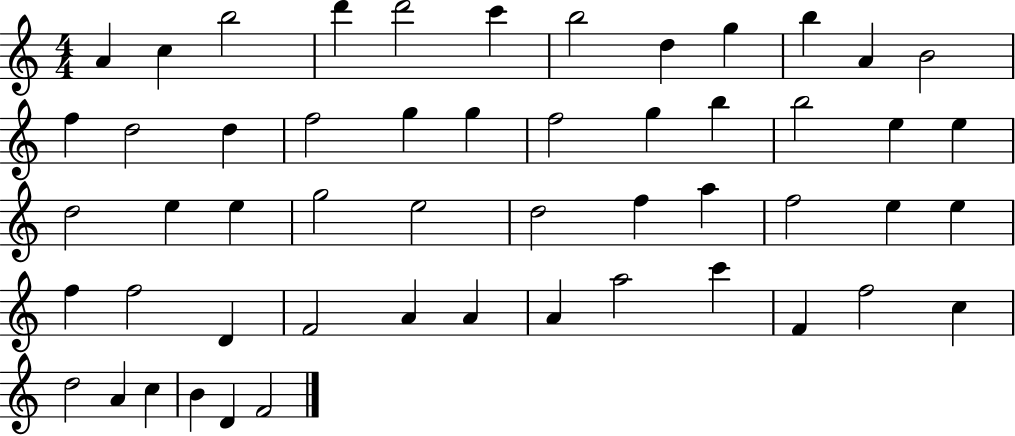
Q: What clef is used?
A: treble